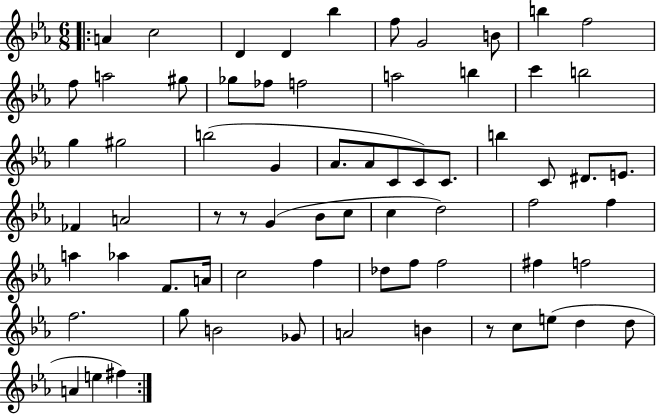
{
  \clef treble
  \numericTimeSignature
  \time 6/8
  \key ees \major
  \repeat volta 2 { \bar ".|:" a'4 c''2 | d'4 d'4 bes''4 | f''8 g'2 b'8 | b''4 f''2 | \break f''8 a''2 gis''8 | ges''8 fes''8 f''2 | a''2 b''4 | c'''4 b''2 | \break g''4 gis''2 | b''2( g'4 | aes'8. aes'8 c'8 c'8) c'8. | b''4 c'8 dis'8. e'8. | \break fes'4 a'2 | r8 r8 g'4( bes'8 c''8 | c''4 d''2) | f''2 f''4 | \break a''4 aes''4 f'8. a'16 | c''2 f''4 | des''8 f''8 f''2 | fis''4 f''2 | \break f''2. | g''8 b'2 ges'8 | a'2 b'4 | r8 c''8 e''8( d''4 d''8 | \break a'4 e''4 fis''4) | }
}